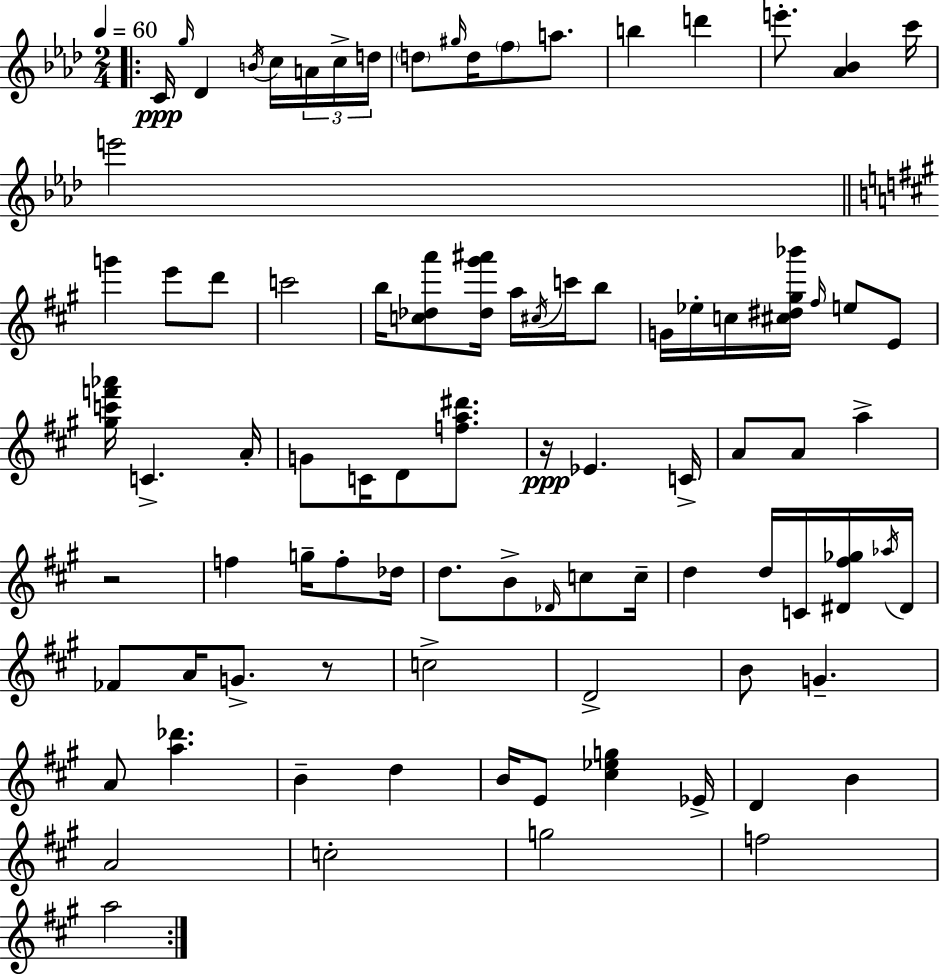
{
  \clef treble
  \numericTimeSignature
  \time 2/4
  \key f \minor
  \tempo 4 = 60
  \repeat volta 2 { \bar ".|:" c'16\ppp \grace { g''16 } des'4 \acciaccatura { b'16 } c''16 \tuplet 3/2 { a'16 c''16-> d''16 } | \parenthesize d''8 \grace { gis''16 } d''16 \parenthesize f''8 a''8. | b''4 d'''4 | e'''8.-. <aes' bes'>4 c'''16 | \break e'''2 | \bar "||" \break \key a \major g'''4 e'''8 d'''8 | c'''2 | b''16 <c'' des'' a'''>8 <des'' gis''' ais'''>16 a''16 \acciaccatura { cis''16 } c'''16 b''8 | g'16 ees''16-. c''16 <cis'' dis'' gis'' bes'''>16 \grace { fis''16 } e''8 e'8 | \break <gis'' c''' f''' aes'''>16 c'4.-> a'16-. | g'8 c'16 d'8 <f'' a'' dis'''>8. | r16\ppp ees'4. c'16-> | a'8 a'8 a''4-> | \break r2 | f''4 g''16-- f''8-. des''16 | d''8. b'8-> \grace { des'16 } c''8 c''16-- | d''4 d''16 c'16 <dis' fis'' ges''>16 \acciaccatura { aes''16 } dis'16 | \break fes'8 a'16 g'8.-> r8 | c''2-> | d'2-> | b'8 g'4.-- | \break a'8 <a'' des'''>4. | b'4-- d''4 | b'16 e'8 <cis'' ees'' g''>4 ees'16-> | d'4 b'4 | \break a'2 | c''2-. | g''2 | f''2 | \break a''2 | }
}